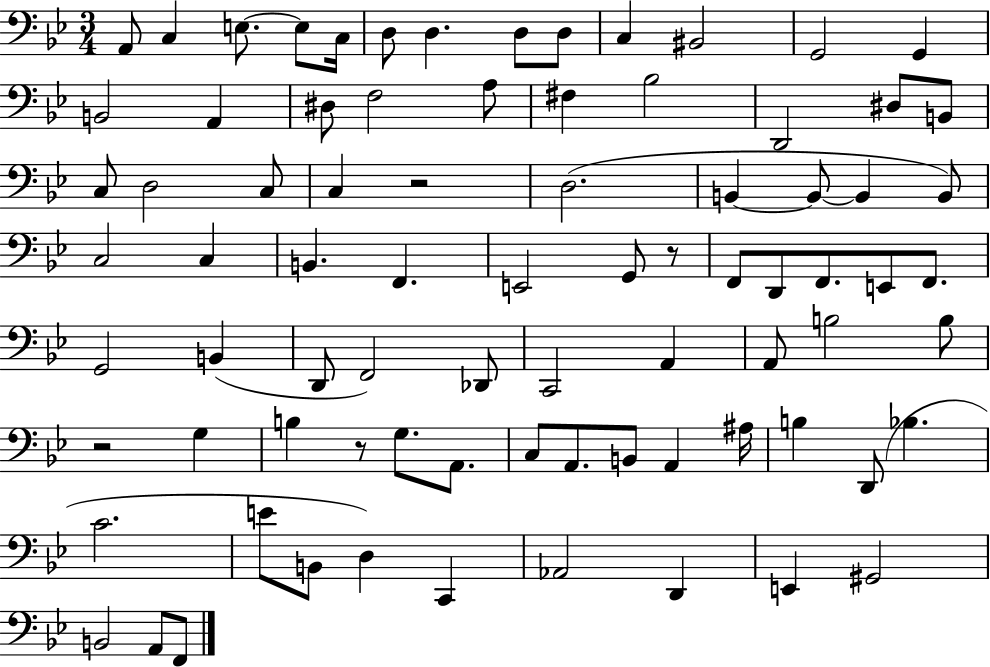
{
  \clef bass
  \numericTimeSignature
  \time 3/4
  \key bes \major
  a,8 c4 e8.~ e8 c16 | d8 d4. d8 d8 | c4 bis,2 | g,2 g,4 | \break b,2 a,4 | dis8 f2 a8 | fis4 bes2 | d,2 dis8 b,8 | \break c8 d2 c8 | c4 r2 | d2.( | b,4~ b,8~ b,4 b,8) | \break c2 c4 | b,4. f,4. | e,2 g,8 r8 | f,8 d,8 f,8. e,8 f,8. | \break g,2 b,4( | d,8 f,2) des,8 | c,2 a,4 | a,8 b2 b8 | \break r2 g4 | b4 r8 g8. a,8. | c8 a,8. b,8 a,4 ais16 | b4 d,8( bes4. | \break c'2. | e'8 b,8 d4) c,4 | aes,2 d,4 | e,4 gis,2 | \break b,2 a,8 f,8 | \bar "|."
}